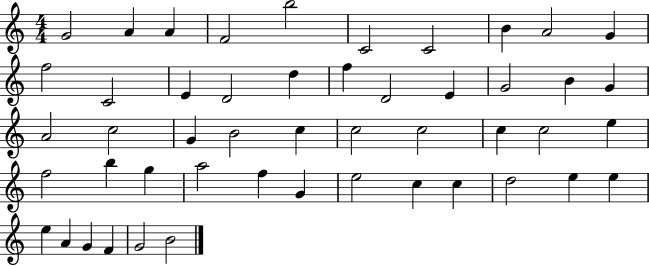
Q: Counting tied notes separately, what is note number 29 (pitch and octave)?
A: C5